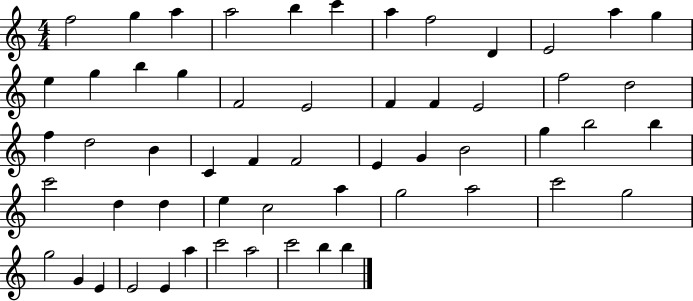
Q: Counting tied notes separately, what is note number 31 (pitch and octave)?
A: G4